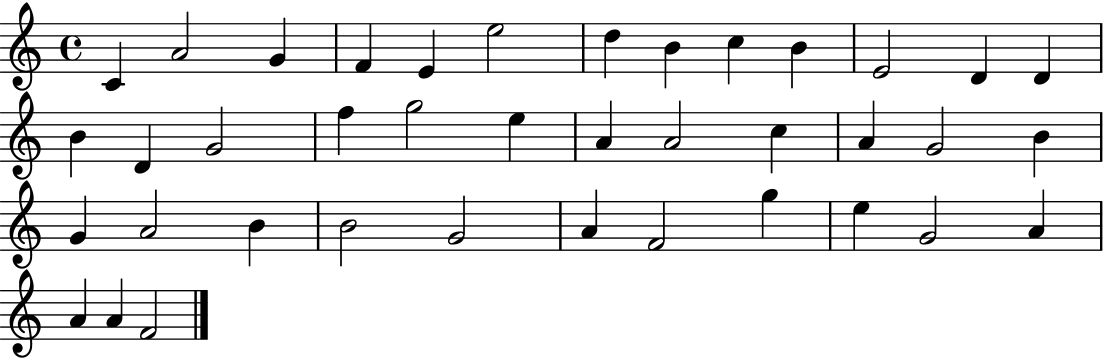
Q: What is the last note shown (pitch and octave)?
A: F4